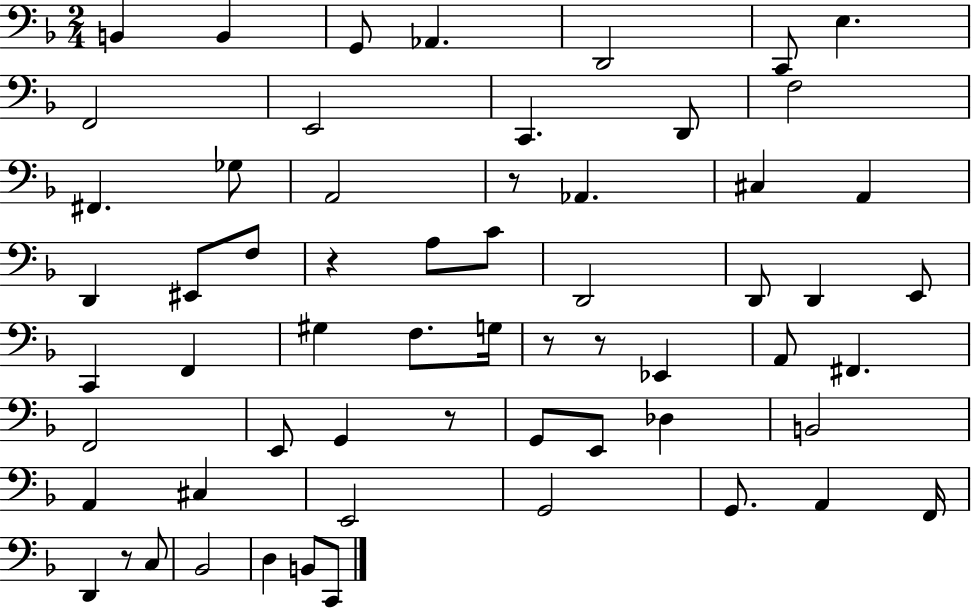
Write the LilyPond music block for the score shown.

{
  \clef bass
  \numericTimeSignature
  \time 2/4
  \key f \major
  b,4 b,4 | g,8 aes,4. | d,2 | c,8 e4. | \break f,2 | e,2 | c,4. d,8 | f2 | \break fis,4. ges8 | a,2 | r8 aes,4. | cis4 a,4 | \break d,4 eis,8 f8 | r4 a8 c'8 | d,2 | d,8 d,4 e,8 | \break c,4 f,4 | gis4 f8. g16 | r8 r8 ees,4 | a,8 fis,4. | \break f,2 | e,8 g,4 r8 | g,8 e,8 des4 | b,2 | \break a,4 cis4 | e,2 | g,2 | g,8. a,4 f,16 | \break d,4 r8 c8 | bes,2 | d4 b,8 c,8 | \bar "|."
}